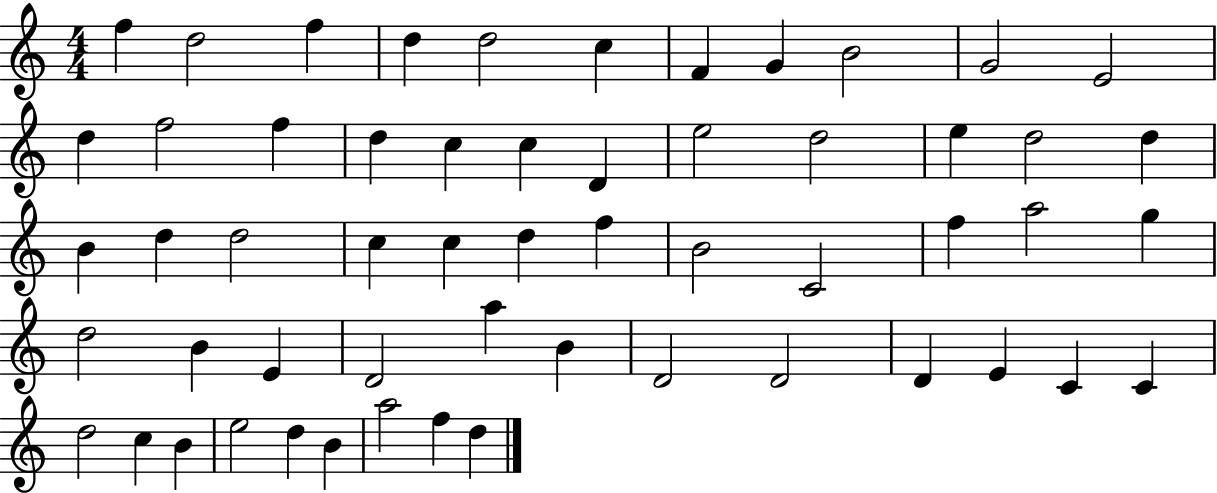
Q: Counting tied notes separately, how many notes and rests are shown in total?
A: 56